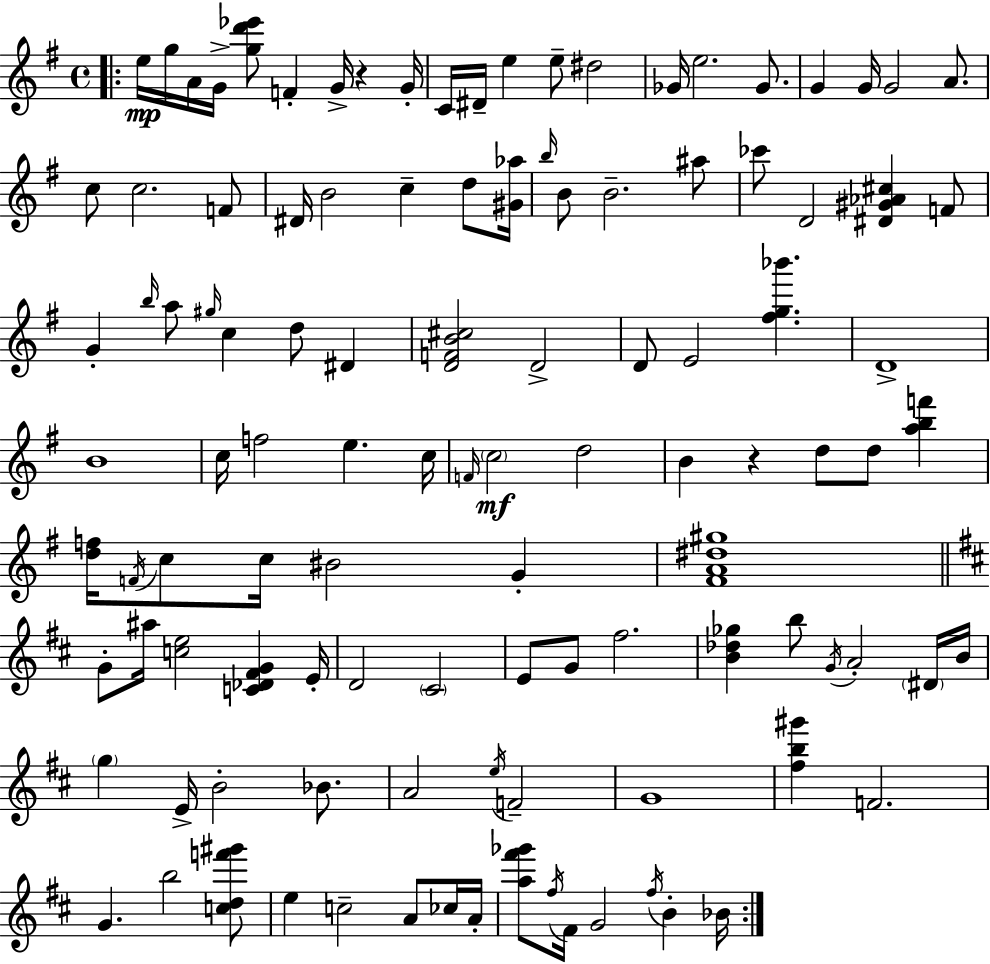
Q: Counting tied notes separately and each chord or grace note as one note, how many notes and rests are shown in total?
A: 111